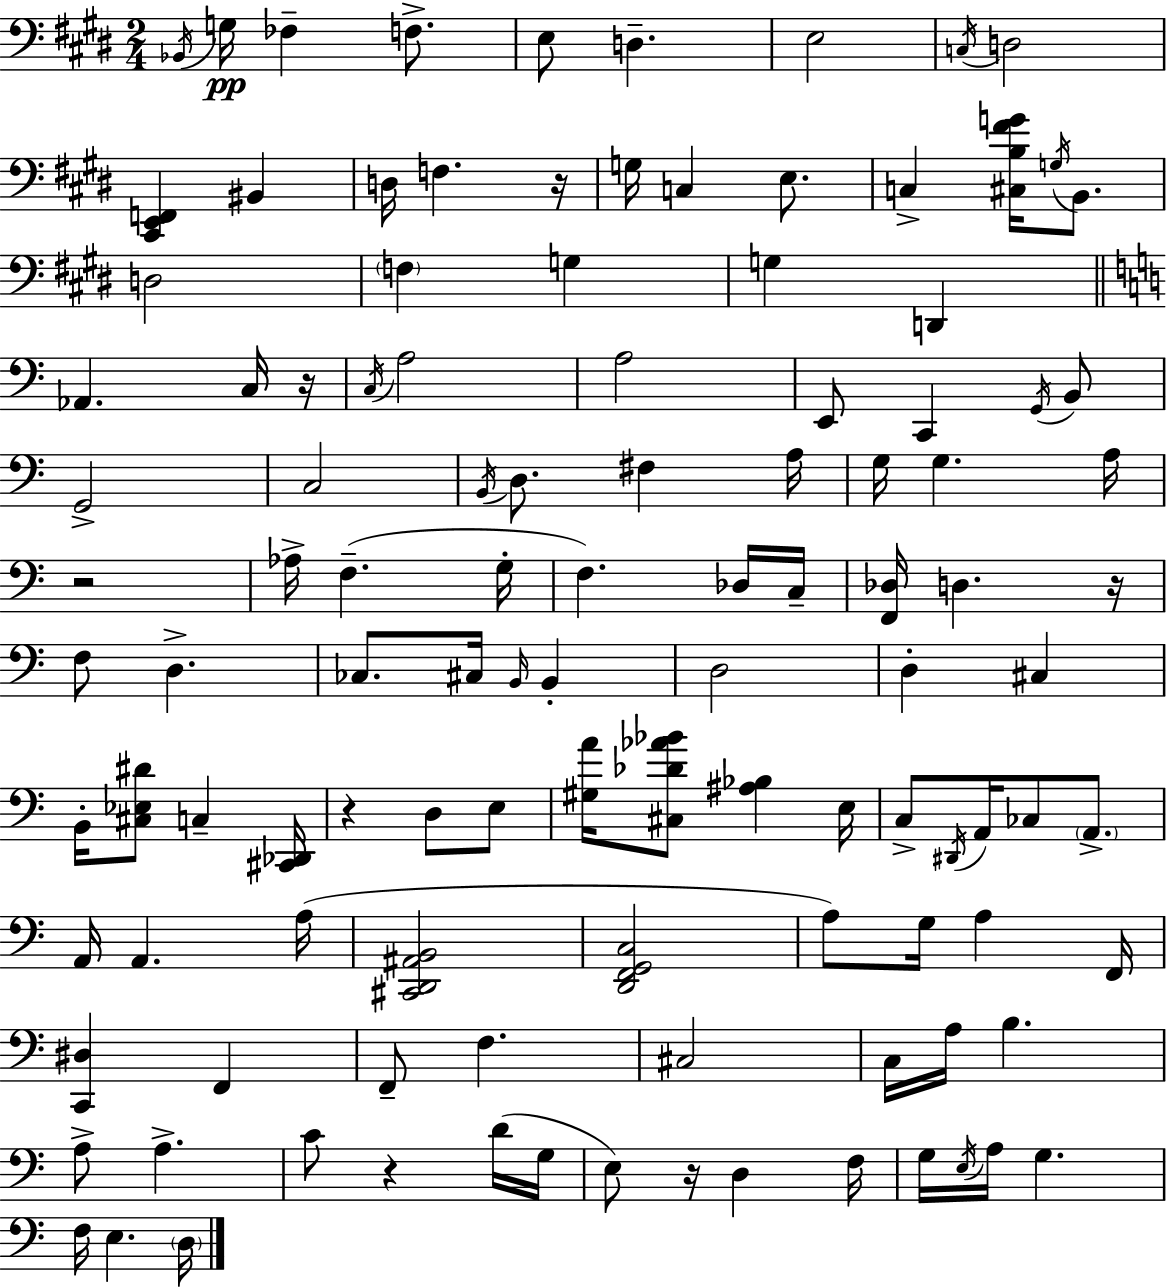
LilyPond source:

{
  \clef bass
  \numericTimeSignature
  \time 2/4
  \key e \major
  \acciaccatura { bes,16 }\pp g16 fes4-- f8.-> | e8 d4.-- | e2 | \acciaccatura { c16 } d2 | \break <cis, e, f,>4 bis,4 | d16 f4. r16 | g16 c4 e8. | c4-> <cis b fis' g'>16 \acciaccatura { g16 } b,8. | \break d2 | \parenthesize f4 g4 | g4 d,4 | \bar "||" \break \key c \major aes,4. c16 r16 | \acciaccatura { c16 } a2 | a2 | e,8 c,4 \acciaccatura { g,16 } b,8 | \break g,2-> | c2 | \acciaccatura { b,16 } d8. fis4 a16 | g16 g4. a16 | \break r2 | aes16-> f4.--( g16-. | f4.) des16 c16-- | <f, des>16 d4. r16 | \break f8 d4.-> | ces8. cis16 \grace { b,16 } b,4-. | d2 | d4-. cis4 | \break b,16-. <cis ees dis'>8 c4-- <cis, des,>16 | r4 d8 e8 | <gis a'>16 <cis des' aes' bes'>8 <ais bes>4 e16 | c8-> \acciaccatura { dis,16 } a,16 ces8 \parenthesize a,8.-> | \break a,16 a,4. a16( | <cis, d, ais, b,>2 | <d, f, g, c>2 | a8) g16 a4 f,16 | \break <c, dis>4 f,4 | f,8-- f4. | cis2 | c16 a16 b4. | \break a8-> a4.-> | c'8 r4 d'16( g16 | e8) r16 d4 f16 | g16 \acciaccatura { e16 } a16 g4. | \break f16 e4. \parenthesize d16 | \bar "|."
}